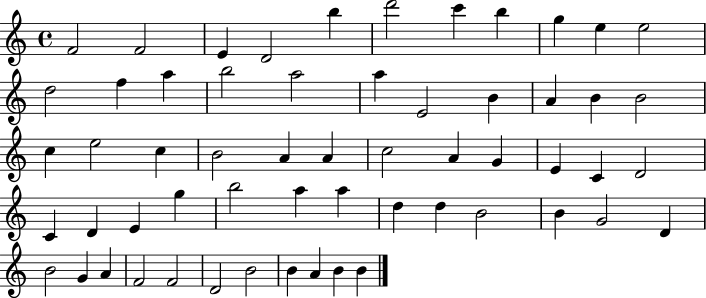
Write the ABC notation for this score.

X:1
T:
M:C
L:1/8
K:C
F4 F4 | E2 D4 b2 | d'4 c'2 b2 | g2 e2 e4 |
d4 f2 a2 | b4 a4 | a2 E4 B2 | A2 B2 B4 |
c2 e4 c2 | B4 A2 A2 | c4 A2 G2 | E2 C2 D4 |
C2 D2 E2 g2 | b4 a2 a2 | d2 d2 B4 | B2 G4 D2 |
B4 G2 A2 | F4 F4 | D4 B4 | B2 A2 B2 B2 |]